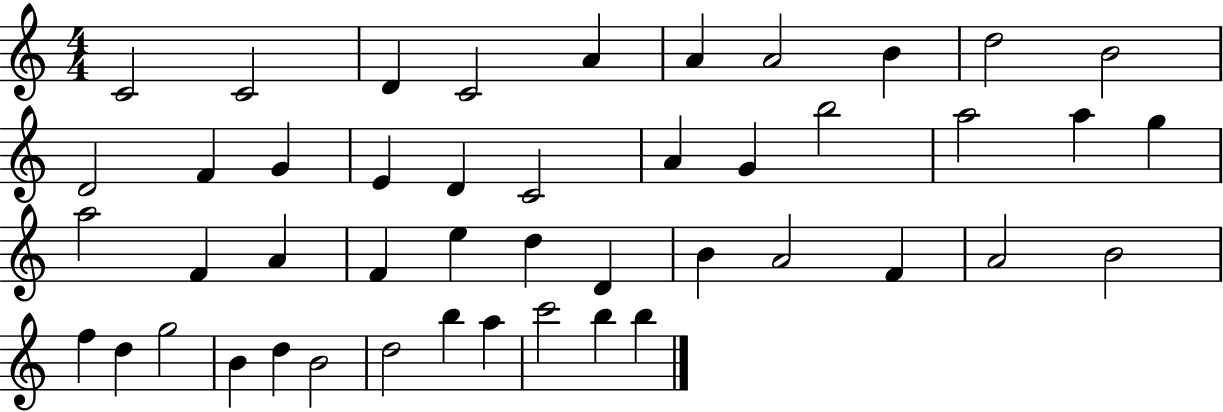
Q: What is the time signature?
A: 4/4